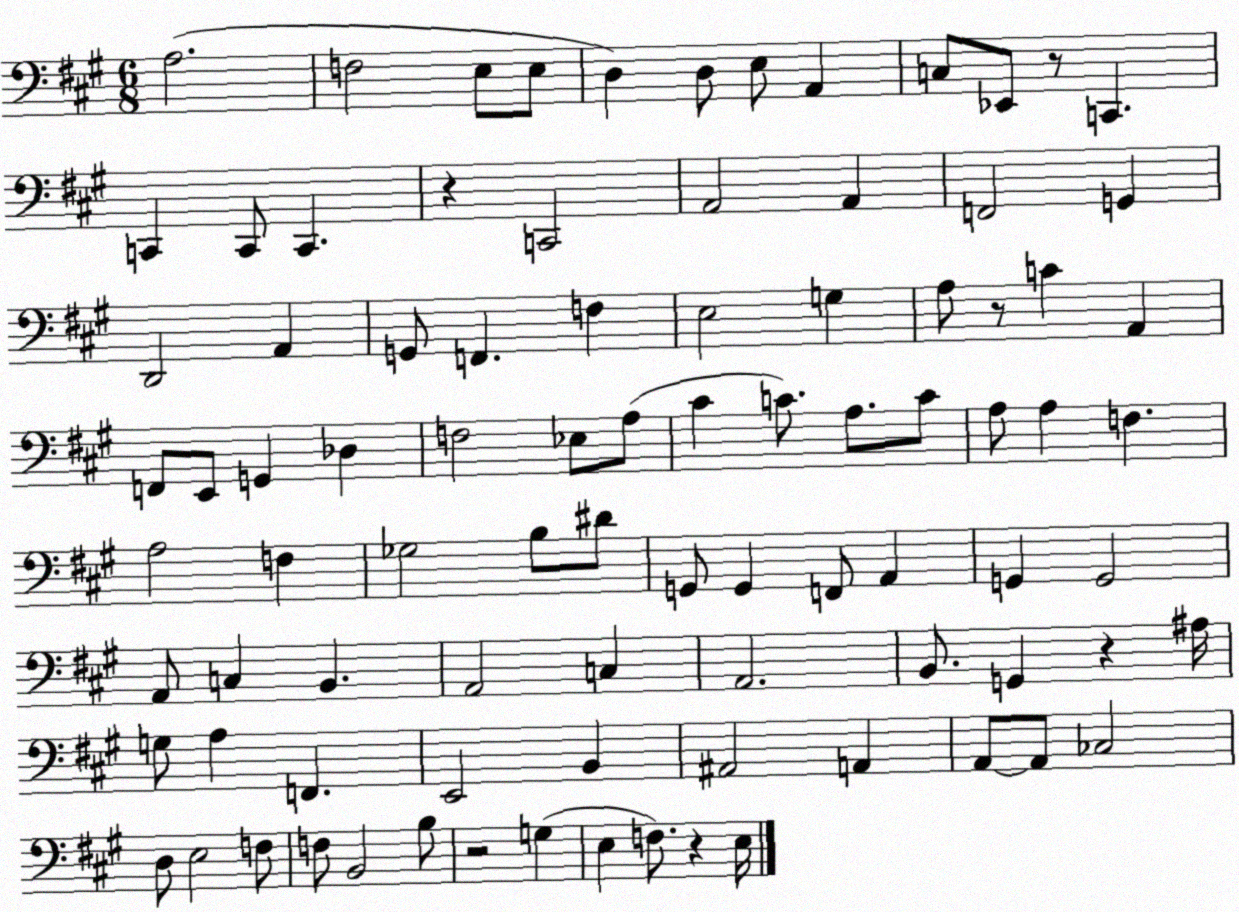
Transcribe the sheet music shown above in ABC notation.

X:1
T:
M:6/8
L:1/8
K:A clef=bass
(A,6 | =F,4 E, E, | D,2) D, E, A,,2 | =C, _E,, z =C,,3 |
=C,,2 =C,, =C,,3 | z2 =C,,4 | A,,4 A,,2 | =F,,4 =G,,2 |
D,,4 A,,2 | =G,, =F,,3 =F,2 | E,4 =G,2 | A, z =C2 A,,2 |
=F,, E,, =G,,2 _D,2 | =F,4 _E, (A, | C2 =C3/2) A,3/2 =C | A, A,2 =F,3 |
A,4 =F,2 | _G,4 B, ^D | =G,, =G,,2 =F,, A,,2 | =G,,2 =G,,4 |
A,, =C,2 B,,3 | A,,4 =C,2 | A,,6 | B,,3/2 =G,,2 z2 ^A,/2 |
=G, A,2 =F,,3 | E,,4 B,,2 | ^A,,4 =A,,2 | A,,- A,, _C,4 |
D, E,4 =F, | =F, B,,4 B, | z4 (=G,2 | E,2 =F,3/2) z2 E,/2 |]